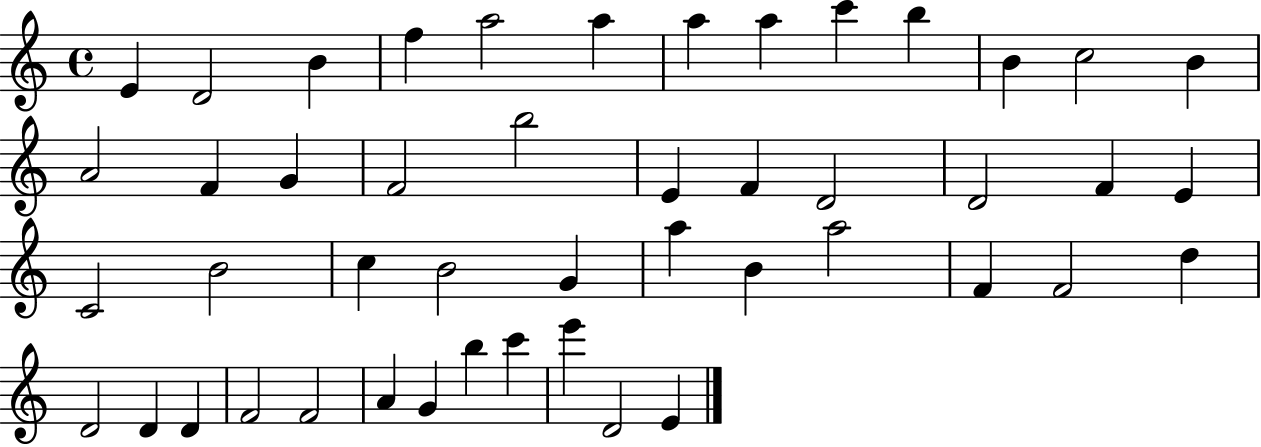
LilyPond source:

{
  \clef treble
  \time 4/4
  \defaultTimeSignature
  \key c \major
  e'4 d'2 b'4 | f''4 a''2 a''4 | a''4 a''4 c'''4 b''4 | b'4 c''2 b'4 | \break a'2 f'4 g'4 | f'2 b''2 | e'4 f'4 d'2 | d'2 f'4 e'4 | \break c'2 b'2 | c''4 b'2 g'4 | a''4 b'4 a''2 | f'4 f'2 d''4 | \break d'2 d'4 d'4 | f'2 f'2 | a'4 g'4 b''4 c'''4 | e'''4 d'2 e'4 | \break \bar "|."
}